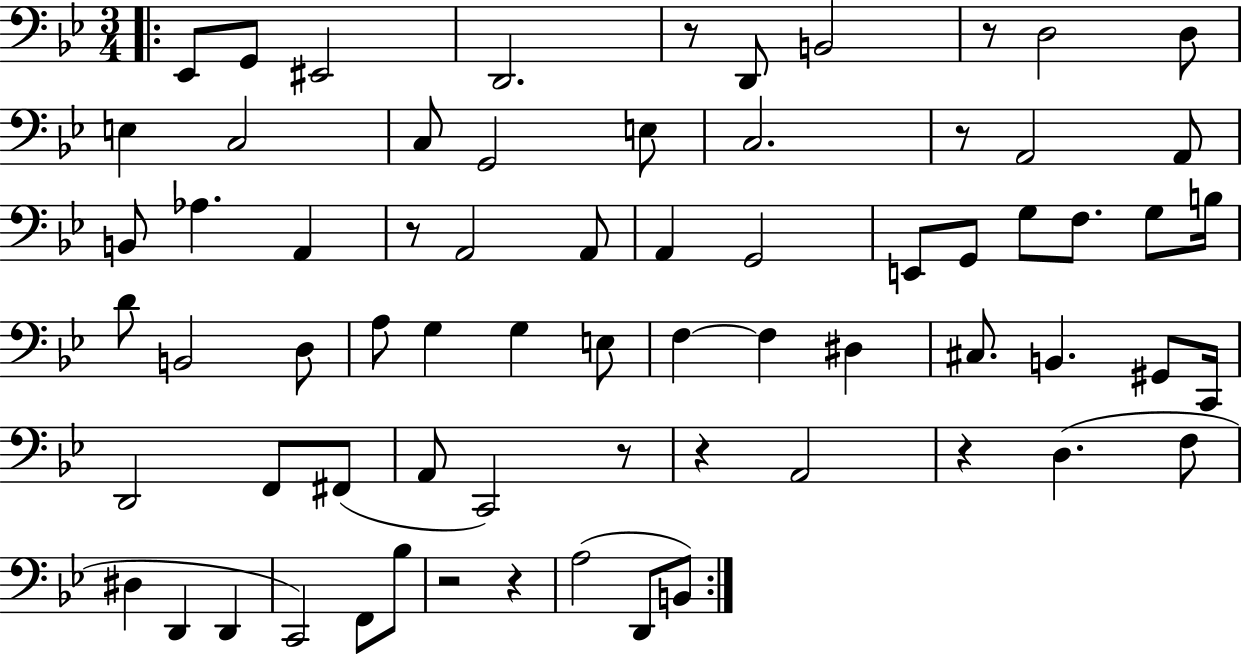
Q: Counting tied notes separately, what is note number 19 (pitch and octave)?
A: A2